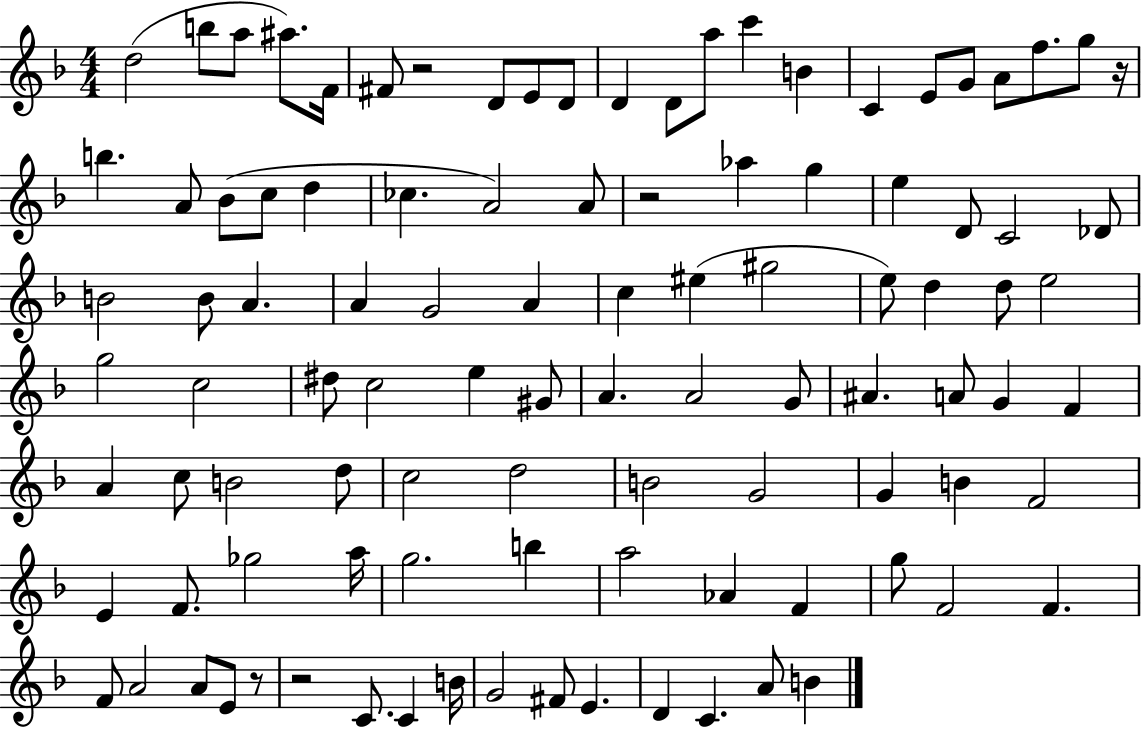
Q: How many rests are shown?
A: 5